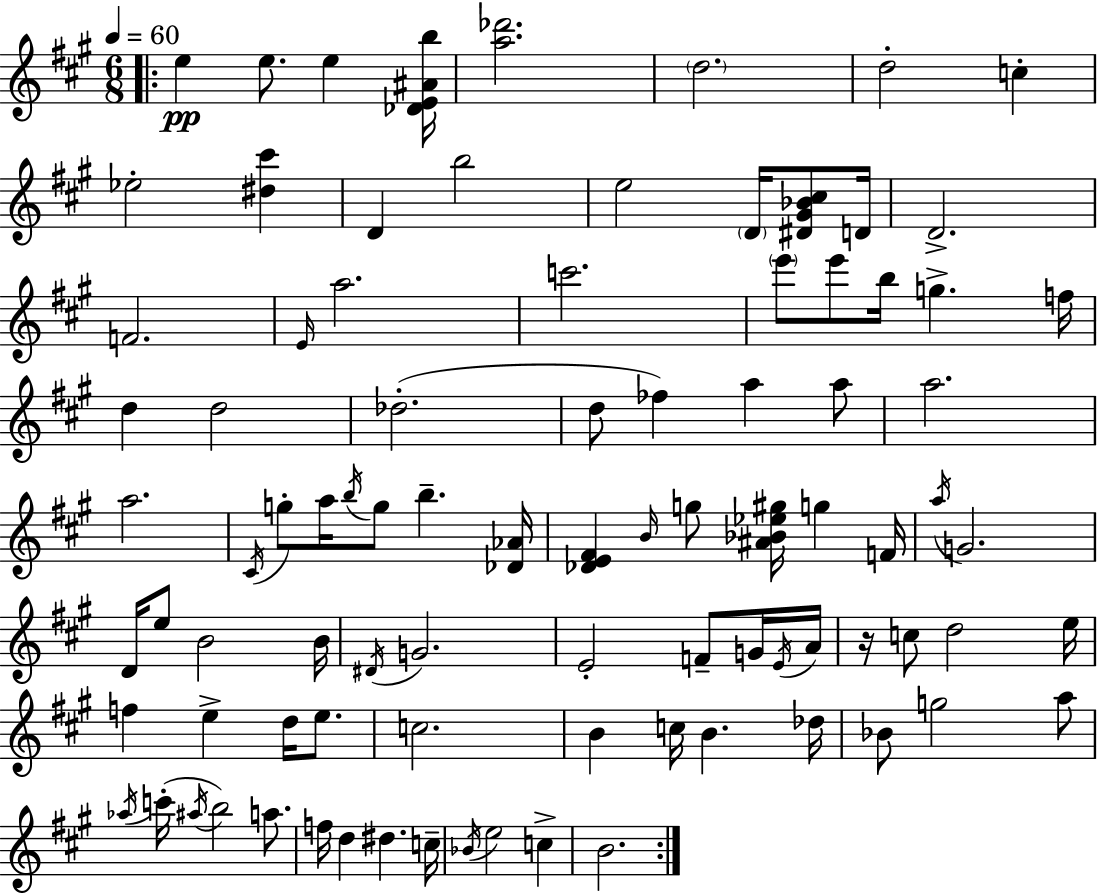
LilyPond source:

{
  \clef treble
  \numericTimeSignature
  \time 6/8
  \key a \major
  \tempo 4 = 60
  \repeat volta 2 { \bar ".|:" e''4\pp e''8. e''4 <des' e' ais' b''>16 | <a'' des'''>2. | \parenthesize d''2. | d''2-. c''4-. | \break ees''2-. <dis'' cis'''>4 | d'4 b''2 | e''2 \parenthesize d'16 <dis' gis' bes' cis''>8 d'16 | d'2.-> | \break f'2. | \grace { e'16 } a''2. | c'''2. | \parenthesize e'''8 e'''8 b''16 g''4.-> f''16 | \break d''4 d''2 | des''2.-.( | d''8 fes''4) a''4 a''8 | a''2. | \break a''2. | \acciaccatura { cis'16 } g''8-. a''16 \acciaccatura { b''16 } g''8 b''4.-- <des' aes'>16 | <des' e' fis'>4 \grace { b'16 } g''8 <ais' bes' ees'' gis''>16 g''4 f'16 | \acciaccatura { a''16 } g'2. | \break d'16 e''8 b'2 b'16 | \acciaccatura { dis'16 } g'2. | e'2-. f'8-- g'16 \acciaccatura { e'16 } a'16 | r16 c''8 d''2 e''16 | \break f''4 e''4-> d''16 e''8. | c''2. | b'4 c''16 b'4. des''16 | bes'8 g''2 a''8 | \break \acciaccatura { aes''16 }( c'''16-. \acciaccatura { ais''16 }) b''2 a''8. | f''16 d''4 dis''4. c''16-- | \acciaccatura { bes'16 } e''2 c''4-> | b'2. | \break }
}